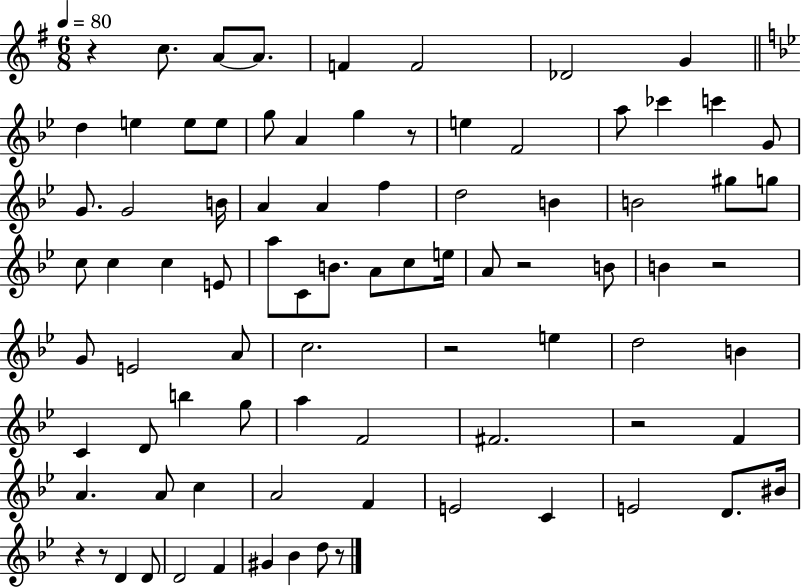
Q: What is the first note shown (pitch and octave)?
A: C5